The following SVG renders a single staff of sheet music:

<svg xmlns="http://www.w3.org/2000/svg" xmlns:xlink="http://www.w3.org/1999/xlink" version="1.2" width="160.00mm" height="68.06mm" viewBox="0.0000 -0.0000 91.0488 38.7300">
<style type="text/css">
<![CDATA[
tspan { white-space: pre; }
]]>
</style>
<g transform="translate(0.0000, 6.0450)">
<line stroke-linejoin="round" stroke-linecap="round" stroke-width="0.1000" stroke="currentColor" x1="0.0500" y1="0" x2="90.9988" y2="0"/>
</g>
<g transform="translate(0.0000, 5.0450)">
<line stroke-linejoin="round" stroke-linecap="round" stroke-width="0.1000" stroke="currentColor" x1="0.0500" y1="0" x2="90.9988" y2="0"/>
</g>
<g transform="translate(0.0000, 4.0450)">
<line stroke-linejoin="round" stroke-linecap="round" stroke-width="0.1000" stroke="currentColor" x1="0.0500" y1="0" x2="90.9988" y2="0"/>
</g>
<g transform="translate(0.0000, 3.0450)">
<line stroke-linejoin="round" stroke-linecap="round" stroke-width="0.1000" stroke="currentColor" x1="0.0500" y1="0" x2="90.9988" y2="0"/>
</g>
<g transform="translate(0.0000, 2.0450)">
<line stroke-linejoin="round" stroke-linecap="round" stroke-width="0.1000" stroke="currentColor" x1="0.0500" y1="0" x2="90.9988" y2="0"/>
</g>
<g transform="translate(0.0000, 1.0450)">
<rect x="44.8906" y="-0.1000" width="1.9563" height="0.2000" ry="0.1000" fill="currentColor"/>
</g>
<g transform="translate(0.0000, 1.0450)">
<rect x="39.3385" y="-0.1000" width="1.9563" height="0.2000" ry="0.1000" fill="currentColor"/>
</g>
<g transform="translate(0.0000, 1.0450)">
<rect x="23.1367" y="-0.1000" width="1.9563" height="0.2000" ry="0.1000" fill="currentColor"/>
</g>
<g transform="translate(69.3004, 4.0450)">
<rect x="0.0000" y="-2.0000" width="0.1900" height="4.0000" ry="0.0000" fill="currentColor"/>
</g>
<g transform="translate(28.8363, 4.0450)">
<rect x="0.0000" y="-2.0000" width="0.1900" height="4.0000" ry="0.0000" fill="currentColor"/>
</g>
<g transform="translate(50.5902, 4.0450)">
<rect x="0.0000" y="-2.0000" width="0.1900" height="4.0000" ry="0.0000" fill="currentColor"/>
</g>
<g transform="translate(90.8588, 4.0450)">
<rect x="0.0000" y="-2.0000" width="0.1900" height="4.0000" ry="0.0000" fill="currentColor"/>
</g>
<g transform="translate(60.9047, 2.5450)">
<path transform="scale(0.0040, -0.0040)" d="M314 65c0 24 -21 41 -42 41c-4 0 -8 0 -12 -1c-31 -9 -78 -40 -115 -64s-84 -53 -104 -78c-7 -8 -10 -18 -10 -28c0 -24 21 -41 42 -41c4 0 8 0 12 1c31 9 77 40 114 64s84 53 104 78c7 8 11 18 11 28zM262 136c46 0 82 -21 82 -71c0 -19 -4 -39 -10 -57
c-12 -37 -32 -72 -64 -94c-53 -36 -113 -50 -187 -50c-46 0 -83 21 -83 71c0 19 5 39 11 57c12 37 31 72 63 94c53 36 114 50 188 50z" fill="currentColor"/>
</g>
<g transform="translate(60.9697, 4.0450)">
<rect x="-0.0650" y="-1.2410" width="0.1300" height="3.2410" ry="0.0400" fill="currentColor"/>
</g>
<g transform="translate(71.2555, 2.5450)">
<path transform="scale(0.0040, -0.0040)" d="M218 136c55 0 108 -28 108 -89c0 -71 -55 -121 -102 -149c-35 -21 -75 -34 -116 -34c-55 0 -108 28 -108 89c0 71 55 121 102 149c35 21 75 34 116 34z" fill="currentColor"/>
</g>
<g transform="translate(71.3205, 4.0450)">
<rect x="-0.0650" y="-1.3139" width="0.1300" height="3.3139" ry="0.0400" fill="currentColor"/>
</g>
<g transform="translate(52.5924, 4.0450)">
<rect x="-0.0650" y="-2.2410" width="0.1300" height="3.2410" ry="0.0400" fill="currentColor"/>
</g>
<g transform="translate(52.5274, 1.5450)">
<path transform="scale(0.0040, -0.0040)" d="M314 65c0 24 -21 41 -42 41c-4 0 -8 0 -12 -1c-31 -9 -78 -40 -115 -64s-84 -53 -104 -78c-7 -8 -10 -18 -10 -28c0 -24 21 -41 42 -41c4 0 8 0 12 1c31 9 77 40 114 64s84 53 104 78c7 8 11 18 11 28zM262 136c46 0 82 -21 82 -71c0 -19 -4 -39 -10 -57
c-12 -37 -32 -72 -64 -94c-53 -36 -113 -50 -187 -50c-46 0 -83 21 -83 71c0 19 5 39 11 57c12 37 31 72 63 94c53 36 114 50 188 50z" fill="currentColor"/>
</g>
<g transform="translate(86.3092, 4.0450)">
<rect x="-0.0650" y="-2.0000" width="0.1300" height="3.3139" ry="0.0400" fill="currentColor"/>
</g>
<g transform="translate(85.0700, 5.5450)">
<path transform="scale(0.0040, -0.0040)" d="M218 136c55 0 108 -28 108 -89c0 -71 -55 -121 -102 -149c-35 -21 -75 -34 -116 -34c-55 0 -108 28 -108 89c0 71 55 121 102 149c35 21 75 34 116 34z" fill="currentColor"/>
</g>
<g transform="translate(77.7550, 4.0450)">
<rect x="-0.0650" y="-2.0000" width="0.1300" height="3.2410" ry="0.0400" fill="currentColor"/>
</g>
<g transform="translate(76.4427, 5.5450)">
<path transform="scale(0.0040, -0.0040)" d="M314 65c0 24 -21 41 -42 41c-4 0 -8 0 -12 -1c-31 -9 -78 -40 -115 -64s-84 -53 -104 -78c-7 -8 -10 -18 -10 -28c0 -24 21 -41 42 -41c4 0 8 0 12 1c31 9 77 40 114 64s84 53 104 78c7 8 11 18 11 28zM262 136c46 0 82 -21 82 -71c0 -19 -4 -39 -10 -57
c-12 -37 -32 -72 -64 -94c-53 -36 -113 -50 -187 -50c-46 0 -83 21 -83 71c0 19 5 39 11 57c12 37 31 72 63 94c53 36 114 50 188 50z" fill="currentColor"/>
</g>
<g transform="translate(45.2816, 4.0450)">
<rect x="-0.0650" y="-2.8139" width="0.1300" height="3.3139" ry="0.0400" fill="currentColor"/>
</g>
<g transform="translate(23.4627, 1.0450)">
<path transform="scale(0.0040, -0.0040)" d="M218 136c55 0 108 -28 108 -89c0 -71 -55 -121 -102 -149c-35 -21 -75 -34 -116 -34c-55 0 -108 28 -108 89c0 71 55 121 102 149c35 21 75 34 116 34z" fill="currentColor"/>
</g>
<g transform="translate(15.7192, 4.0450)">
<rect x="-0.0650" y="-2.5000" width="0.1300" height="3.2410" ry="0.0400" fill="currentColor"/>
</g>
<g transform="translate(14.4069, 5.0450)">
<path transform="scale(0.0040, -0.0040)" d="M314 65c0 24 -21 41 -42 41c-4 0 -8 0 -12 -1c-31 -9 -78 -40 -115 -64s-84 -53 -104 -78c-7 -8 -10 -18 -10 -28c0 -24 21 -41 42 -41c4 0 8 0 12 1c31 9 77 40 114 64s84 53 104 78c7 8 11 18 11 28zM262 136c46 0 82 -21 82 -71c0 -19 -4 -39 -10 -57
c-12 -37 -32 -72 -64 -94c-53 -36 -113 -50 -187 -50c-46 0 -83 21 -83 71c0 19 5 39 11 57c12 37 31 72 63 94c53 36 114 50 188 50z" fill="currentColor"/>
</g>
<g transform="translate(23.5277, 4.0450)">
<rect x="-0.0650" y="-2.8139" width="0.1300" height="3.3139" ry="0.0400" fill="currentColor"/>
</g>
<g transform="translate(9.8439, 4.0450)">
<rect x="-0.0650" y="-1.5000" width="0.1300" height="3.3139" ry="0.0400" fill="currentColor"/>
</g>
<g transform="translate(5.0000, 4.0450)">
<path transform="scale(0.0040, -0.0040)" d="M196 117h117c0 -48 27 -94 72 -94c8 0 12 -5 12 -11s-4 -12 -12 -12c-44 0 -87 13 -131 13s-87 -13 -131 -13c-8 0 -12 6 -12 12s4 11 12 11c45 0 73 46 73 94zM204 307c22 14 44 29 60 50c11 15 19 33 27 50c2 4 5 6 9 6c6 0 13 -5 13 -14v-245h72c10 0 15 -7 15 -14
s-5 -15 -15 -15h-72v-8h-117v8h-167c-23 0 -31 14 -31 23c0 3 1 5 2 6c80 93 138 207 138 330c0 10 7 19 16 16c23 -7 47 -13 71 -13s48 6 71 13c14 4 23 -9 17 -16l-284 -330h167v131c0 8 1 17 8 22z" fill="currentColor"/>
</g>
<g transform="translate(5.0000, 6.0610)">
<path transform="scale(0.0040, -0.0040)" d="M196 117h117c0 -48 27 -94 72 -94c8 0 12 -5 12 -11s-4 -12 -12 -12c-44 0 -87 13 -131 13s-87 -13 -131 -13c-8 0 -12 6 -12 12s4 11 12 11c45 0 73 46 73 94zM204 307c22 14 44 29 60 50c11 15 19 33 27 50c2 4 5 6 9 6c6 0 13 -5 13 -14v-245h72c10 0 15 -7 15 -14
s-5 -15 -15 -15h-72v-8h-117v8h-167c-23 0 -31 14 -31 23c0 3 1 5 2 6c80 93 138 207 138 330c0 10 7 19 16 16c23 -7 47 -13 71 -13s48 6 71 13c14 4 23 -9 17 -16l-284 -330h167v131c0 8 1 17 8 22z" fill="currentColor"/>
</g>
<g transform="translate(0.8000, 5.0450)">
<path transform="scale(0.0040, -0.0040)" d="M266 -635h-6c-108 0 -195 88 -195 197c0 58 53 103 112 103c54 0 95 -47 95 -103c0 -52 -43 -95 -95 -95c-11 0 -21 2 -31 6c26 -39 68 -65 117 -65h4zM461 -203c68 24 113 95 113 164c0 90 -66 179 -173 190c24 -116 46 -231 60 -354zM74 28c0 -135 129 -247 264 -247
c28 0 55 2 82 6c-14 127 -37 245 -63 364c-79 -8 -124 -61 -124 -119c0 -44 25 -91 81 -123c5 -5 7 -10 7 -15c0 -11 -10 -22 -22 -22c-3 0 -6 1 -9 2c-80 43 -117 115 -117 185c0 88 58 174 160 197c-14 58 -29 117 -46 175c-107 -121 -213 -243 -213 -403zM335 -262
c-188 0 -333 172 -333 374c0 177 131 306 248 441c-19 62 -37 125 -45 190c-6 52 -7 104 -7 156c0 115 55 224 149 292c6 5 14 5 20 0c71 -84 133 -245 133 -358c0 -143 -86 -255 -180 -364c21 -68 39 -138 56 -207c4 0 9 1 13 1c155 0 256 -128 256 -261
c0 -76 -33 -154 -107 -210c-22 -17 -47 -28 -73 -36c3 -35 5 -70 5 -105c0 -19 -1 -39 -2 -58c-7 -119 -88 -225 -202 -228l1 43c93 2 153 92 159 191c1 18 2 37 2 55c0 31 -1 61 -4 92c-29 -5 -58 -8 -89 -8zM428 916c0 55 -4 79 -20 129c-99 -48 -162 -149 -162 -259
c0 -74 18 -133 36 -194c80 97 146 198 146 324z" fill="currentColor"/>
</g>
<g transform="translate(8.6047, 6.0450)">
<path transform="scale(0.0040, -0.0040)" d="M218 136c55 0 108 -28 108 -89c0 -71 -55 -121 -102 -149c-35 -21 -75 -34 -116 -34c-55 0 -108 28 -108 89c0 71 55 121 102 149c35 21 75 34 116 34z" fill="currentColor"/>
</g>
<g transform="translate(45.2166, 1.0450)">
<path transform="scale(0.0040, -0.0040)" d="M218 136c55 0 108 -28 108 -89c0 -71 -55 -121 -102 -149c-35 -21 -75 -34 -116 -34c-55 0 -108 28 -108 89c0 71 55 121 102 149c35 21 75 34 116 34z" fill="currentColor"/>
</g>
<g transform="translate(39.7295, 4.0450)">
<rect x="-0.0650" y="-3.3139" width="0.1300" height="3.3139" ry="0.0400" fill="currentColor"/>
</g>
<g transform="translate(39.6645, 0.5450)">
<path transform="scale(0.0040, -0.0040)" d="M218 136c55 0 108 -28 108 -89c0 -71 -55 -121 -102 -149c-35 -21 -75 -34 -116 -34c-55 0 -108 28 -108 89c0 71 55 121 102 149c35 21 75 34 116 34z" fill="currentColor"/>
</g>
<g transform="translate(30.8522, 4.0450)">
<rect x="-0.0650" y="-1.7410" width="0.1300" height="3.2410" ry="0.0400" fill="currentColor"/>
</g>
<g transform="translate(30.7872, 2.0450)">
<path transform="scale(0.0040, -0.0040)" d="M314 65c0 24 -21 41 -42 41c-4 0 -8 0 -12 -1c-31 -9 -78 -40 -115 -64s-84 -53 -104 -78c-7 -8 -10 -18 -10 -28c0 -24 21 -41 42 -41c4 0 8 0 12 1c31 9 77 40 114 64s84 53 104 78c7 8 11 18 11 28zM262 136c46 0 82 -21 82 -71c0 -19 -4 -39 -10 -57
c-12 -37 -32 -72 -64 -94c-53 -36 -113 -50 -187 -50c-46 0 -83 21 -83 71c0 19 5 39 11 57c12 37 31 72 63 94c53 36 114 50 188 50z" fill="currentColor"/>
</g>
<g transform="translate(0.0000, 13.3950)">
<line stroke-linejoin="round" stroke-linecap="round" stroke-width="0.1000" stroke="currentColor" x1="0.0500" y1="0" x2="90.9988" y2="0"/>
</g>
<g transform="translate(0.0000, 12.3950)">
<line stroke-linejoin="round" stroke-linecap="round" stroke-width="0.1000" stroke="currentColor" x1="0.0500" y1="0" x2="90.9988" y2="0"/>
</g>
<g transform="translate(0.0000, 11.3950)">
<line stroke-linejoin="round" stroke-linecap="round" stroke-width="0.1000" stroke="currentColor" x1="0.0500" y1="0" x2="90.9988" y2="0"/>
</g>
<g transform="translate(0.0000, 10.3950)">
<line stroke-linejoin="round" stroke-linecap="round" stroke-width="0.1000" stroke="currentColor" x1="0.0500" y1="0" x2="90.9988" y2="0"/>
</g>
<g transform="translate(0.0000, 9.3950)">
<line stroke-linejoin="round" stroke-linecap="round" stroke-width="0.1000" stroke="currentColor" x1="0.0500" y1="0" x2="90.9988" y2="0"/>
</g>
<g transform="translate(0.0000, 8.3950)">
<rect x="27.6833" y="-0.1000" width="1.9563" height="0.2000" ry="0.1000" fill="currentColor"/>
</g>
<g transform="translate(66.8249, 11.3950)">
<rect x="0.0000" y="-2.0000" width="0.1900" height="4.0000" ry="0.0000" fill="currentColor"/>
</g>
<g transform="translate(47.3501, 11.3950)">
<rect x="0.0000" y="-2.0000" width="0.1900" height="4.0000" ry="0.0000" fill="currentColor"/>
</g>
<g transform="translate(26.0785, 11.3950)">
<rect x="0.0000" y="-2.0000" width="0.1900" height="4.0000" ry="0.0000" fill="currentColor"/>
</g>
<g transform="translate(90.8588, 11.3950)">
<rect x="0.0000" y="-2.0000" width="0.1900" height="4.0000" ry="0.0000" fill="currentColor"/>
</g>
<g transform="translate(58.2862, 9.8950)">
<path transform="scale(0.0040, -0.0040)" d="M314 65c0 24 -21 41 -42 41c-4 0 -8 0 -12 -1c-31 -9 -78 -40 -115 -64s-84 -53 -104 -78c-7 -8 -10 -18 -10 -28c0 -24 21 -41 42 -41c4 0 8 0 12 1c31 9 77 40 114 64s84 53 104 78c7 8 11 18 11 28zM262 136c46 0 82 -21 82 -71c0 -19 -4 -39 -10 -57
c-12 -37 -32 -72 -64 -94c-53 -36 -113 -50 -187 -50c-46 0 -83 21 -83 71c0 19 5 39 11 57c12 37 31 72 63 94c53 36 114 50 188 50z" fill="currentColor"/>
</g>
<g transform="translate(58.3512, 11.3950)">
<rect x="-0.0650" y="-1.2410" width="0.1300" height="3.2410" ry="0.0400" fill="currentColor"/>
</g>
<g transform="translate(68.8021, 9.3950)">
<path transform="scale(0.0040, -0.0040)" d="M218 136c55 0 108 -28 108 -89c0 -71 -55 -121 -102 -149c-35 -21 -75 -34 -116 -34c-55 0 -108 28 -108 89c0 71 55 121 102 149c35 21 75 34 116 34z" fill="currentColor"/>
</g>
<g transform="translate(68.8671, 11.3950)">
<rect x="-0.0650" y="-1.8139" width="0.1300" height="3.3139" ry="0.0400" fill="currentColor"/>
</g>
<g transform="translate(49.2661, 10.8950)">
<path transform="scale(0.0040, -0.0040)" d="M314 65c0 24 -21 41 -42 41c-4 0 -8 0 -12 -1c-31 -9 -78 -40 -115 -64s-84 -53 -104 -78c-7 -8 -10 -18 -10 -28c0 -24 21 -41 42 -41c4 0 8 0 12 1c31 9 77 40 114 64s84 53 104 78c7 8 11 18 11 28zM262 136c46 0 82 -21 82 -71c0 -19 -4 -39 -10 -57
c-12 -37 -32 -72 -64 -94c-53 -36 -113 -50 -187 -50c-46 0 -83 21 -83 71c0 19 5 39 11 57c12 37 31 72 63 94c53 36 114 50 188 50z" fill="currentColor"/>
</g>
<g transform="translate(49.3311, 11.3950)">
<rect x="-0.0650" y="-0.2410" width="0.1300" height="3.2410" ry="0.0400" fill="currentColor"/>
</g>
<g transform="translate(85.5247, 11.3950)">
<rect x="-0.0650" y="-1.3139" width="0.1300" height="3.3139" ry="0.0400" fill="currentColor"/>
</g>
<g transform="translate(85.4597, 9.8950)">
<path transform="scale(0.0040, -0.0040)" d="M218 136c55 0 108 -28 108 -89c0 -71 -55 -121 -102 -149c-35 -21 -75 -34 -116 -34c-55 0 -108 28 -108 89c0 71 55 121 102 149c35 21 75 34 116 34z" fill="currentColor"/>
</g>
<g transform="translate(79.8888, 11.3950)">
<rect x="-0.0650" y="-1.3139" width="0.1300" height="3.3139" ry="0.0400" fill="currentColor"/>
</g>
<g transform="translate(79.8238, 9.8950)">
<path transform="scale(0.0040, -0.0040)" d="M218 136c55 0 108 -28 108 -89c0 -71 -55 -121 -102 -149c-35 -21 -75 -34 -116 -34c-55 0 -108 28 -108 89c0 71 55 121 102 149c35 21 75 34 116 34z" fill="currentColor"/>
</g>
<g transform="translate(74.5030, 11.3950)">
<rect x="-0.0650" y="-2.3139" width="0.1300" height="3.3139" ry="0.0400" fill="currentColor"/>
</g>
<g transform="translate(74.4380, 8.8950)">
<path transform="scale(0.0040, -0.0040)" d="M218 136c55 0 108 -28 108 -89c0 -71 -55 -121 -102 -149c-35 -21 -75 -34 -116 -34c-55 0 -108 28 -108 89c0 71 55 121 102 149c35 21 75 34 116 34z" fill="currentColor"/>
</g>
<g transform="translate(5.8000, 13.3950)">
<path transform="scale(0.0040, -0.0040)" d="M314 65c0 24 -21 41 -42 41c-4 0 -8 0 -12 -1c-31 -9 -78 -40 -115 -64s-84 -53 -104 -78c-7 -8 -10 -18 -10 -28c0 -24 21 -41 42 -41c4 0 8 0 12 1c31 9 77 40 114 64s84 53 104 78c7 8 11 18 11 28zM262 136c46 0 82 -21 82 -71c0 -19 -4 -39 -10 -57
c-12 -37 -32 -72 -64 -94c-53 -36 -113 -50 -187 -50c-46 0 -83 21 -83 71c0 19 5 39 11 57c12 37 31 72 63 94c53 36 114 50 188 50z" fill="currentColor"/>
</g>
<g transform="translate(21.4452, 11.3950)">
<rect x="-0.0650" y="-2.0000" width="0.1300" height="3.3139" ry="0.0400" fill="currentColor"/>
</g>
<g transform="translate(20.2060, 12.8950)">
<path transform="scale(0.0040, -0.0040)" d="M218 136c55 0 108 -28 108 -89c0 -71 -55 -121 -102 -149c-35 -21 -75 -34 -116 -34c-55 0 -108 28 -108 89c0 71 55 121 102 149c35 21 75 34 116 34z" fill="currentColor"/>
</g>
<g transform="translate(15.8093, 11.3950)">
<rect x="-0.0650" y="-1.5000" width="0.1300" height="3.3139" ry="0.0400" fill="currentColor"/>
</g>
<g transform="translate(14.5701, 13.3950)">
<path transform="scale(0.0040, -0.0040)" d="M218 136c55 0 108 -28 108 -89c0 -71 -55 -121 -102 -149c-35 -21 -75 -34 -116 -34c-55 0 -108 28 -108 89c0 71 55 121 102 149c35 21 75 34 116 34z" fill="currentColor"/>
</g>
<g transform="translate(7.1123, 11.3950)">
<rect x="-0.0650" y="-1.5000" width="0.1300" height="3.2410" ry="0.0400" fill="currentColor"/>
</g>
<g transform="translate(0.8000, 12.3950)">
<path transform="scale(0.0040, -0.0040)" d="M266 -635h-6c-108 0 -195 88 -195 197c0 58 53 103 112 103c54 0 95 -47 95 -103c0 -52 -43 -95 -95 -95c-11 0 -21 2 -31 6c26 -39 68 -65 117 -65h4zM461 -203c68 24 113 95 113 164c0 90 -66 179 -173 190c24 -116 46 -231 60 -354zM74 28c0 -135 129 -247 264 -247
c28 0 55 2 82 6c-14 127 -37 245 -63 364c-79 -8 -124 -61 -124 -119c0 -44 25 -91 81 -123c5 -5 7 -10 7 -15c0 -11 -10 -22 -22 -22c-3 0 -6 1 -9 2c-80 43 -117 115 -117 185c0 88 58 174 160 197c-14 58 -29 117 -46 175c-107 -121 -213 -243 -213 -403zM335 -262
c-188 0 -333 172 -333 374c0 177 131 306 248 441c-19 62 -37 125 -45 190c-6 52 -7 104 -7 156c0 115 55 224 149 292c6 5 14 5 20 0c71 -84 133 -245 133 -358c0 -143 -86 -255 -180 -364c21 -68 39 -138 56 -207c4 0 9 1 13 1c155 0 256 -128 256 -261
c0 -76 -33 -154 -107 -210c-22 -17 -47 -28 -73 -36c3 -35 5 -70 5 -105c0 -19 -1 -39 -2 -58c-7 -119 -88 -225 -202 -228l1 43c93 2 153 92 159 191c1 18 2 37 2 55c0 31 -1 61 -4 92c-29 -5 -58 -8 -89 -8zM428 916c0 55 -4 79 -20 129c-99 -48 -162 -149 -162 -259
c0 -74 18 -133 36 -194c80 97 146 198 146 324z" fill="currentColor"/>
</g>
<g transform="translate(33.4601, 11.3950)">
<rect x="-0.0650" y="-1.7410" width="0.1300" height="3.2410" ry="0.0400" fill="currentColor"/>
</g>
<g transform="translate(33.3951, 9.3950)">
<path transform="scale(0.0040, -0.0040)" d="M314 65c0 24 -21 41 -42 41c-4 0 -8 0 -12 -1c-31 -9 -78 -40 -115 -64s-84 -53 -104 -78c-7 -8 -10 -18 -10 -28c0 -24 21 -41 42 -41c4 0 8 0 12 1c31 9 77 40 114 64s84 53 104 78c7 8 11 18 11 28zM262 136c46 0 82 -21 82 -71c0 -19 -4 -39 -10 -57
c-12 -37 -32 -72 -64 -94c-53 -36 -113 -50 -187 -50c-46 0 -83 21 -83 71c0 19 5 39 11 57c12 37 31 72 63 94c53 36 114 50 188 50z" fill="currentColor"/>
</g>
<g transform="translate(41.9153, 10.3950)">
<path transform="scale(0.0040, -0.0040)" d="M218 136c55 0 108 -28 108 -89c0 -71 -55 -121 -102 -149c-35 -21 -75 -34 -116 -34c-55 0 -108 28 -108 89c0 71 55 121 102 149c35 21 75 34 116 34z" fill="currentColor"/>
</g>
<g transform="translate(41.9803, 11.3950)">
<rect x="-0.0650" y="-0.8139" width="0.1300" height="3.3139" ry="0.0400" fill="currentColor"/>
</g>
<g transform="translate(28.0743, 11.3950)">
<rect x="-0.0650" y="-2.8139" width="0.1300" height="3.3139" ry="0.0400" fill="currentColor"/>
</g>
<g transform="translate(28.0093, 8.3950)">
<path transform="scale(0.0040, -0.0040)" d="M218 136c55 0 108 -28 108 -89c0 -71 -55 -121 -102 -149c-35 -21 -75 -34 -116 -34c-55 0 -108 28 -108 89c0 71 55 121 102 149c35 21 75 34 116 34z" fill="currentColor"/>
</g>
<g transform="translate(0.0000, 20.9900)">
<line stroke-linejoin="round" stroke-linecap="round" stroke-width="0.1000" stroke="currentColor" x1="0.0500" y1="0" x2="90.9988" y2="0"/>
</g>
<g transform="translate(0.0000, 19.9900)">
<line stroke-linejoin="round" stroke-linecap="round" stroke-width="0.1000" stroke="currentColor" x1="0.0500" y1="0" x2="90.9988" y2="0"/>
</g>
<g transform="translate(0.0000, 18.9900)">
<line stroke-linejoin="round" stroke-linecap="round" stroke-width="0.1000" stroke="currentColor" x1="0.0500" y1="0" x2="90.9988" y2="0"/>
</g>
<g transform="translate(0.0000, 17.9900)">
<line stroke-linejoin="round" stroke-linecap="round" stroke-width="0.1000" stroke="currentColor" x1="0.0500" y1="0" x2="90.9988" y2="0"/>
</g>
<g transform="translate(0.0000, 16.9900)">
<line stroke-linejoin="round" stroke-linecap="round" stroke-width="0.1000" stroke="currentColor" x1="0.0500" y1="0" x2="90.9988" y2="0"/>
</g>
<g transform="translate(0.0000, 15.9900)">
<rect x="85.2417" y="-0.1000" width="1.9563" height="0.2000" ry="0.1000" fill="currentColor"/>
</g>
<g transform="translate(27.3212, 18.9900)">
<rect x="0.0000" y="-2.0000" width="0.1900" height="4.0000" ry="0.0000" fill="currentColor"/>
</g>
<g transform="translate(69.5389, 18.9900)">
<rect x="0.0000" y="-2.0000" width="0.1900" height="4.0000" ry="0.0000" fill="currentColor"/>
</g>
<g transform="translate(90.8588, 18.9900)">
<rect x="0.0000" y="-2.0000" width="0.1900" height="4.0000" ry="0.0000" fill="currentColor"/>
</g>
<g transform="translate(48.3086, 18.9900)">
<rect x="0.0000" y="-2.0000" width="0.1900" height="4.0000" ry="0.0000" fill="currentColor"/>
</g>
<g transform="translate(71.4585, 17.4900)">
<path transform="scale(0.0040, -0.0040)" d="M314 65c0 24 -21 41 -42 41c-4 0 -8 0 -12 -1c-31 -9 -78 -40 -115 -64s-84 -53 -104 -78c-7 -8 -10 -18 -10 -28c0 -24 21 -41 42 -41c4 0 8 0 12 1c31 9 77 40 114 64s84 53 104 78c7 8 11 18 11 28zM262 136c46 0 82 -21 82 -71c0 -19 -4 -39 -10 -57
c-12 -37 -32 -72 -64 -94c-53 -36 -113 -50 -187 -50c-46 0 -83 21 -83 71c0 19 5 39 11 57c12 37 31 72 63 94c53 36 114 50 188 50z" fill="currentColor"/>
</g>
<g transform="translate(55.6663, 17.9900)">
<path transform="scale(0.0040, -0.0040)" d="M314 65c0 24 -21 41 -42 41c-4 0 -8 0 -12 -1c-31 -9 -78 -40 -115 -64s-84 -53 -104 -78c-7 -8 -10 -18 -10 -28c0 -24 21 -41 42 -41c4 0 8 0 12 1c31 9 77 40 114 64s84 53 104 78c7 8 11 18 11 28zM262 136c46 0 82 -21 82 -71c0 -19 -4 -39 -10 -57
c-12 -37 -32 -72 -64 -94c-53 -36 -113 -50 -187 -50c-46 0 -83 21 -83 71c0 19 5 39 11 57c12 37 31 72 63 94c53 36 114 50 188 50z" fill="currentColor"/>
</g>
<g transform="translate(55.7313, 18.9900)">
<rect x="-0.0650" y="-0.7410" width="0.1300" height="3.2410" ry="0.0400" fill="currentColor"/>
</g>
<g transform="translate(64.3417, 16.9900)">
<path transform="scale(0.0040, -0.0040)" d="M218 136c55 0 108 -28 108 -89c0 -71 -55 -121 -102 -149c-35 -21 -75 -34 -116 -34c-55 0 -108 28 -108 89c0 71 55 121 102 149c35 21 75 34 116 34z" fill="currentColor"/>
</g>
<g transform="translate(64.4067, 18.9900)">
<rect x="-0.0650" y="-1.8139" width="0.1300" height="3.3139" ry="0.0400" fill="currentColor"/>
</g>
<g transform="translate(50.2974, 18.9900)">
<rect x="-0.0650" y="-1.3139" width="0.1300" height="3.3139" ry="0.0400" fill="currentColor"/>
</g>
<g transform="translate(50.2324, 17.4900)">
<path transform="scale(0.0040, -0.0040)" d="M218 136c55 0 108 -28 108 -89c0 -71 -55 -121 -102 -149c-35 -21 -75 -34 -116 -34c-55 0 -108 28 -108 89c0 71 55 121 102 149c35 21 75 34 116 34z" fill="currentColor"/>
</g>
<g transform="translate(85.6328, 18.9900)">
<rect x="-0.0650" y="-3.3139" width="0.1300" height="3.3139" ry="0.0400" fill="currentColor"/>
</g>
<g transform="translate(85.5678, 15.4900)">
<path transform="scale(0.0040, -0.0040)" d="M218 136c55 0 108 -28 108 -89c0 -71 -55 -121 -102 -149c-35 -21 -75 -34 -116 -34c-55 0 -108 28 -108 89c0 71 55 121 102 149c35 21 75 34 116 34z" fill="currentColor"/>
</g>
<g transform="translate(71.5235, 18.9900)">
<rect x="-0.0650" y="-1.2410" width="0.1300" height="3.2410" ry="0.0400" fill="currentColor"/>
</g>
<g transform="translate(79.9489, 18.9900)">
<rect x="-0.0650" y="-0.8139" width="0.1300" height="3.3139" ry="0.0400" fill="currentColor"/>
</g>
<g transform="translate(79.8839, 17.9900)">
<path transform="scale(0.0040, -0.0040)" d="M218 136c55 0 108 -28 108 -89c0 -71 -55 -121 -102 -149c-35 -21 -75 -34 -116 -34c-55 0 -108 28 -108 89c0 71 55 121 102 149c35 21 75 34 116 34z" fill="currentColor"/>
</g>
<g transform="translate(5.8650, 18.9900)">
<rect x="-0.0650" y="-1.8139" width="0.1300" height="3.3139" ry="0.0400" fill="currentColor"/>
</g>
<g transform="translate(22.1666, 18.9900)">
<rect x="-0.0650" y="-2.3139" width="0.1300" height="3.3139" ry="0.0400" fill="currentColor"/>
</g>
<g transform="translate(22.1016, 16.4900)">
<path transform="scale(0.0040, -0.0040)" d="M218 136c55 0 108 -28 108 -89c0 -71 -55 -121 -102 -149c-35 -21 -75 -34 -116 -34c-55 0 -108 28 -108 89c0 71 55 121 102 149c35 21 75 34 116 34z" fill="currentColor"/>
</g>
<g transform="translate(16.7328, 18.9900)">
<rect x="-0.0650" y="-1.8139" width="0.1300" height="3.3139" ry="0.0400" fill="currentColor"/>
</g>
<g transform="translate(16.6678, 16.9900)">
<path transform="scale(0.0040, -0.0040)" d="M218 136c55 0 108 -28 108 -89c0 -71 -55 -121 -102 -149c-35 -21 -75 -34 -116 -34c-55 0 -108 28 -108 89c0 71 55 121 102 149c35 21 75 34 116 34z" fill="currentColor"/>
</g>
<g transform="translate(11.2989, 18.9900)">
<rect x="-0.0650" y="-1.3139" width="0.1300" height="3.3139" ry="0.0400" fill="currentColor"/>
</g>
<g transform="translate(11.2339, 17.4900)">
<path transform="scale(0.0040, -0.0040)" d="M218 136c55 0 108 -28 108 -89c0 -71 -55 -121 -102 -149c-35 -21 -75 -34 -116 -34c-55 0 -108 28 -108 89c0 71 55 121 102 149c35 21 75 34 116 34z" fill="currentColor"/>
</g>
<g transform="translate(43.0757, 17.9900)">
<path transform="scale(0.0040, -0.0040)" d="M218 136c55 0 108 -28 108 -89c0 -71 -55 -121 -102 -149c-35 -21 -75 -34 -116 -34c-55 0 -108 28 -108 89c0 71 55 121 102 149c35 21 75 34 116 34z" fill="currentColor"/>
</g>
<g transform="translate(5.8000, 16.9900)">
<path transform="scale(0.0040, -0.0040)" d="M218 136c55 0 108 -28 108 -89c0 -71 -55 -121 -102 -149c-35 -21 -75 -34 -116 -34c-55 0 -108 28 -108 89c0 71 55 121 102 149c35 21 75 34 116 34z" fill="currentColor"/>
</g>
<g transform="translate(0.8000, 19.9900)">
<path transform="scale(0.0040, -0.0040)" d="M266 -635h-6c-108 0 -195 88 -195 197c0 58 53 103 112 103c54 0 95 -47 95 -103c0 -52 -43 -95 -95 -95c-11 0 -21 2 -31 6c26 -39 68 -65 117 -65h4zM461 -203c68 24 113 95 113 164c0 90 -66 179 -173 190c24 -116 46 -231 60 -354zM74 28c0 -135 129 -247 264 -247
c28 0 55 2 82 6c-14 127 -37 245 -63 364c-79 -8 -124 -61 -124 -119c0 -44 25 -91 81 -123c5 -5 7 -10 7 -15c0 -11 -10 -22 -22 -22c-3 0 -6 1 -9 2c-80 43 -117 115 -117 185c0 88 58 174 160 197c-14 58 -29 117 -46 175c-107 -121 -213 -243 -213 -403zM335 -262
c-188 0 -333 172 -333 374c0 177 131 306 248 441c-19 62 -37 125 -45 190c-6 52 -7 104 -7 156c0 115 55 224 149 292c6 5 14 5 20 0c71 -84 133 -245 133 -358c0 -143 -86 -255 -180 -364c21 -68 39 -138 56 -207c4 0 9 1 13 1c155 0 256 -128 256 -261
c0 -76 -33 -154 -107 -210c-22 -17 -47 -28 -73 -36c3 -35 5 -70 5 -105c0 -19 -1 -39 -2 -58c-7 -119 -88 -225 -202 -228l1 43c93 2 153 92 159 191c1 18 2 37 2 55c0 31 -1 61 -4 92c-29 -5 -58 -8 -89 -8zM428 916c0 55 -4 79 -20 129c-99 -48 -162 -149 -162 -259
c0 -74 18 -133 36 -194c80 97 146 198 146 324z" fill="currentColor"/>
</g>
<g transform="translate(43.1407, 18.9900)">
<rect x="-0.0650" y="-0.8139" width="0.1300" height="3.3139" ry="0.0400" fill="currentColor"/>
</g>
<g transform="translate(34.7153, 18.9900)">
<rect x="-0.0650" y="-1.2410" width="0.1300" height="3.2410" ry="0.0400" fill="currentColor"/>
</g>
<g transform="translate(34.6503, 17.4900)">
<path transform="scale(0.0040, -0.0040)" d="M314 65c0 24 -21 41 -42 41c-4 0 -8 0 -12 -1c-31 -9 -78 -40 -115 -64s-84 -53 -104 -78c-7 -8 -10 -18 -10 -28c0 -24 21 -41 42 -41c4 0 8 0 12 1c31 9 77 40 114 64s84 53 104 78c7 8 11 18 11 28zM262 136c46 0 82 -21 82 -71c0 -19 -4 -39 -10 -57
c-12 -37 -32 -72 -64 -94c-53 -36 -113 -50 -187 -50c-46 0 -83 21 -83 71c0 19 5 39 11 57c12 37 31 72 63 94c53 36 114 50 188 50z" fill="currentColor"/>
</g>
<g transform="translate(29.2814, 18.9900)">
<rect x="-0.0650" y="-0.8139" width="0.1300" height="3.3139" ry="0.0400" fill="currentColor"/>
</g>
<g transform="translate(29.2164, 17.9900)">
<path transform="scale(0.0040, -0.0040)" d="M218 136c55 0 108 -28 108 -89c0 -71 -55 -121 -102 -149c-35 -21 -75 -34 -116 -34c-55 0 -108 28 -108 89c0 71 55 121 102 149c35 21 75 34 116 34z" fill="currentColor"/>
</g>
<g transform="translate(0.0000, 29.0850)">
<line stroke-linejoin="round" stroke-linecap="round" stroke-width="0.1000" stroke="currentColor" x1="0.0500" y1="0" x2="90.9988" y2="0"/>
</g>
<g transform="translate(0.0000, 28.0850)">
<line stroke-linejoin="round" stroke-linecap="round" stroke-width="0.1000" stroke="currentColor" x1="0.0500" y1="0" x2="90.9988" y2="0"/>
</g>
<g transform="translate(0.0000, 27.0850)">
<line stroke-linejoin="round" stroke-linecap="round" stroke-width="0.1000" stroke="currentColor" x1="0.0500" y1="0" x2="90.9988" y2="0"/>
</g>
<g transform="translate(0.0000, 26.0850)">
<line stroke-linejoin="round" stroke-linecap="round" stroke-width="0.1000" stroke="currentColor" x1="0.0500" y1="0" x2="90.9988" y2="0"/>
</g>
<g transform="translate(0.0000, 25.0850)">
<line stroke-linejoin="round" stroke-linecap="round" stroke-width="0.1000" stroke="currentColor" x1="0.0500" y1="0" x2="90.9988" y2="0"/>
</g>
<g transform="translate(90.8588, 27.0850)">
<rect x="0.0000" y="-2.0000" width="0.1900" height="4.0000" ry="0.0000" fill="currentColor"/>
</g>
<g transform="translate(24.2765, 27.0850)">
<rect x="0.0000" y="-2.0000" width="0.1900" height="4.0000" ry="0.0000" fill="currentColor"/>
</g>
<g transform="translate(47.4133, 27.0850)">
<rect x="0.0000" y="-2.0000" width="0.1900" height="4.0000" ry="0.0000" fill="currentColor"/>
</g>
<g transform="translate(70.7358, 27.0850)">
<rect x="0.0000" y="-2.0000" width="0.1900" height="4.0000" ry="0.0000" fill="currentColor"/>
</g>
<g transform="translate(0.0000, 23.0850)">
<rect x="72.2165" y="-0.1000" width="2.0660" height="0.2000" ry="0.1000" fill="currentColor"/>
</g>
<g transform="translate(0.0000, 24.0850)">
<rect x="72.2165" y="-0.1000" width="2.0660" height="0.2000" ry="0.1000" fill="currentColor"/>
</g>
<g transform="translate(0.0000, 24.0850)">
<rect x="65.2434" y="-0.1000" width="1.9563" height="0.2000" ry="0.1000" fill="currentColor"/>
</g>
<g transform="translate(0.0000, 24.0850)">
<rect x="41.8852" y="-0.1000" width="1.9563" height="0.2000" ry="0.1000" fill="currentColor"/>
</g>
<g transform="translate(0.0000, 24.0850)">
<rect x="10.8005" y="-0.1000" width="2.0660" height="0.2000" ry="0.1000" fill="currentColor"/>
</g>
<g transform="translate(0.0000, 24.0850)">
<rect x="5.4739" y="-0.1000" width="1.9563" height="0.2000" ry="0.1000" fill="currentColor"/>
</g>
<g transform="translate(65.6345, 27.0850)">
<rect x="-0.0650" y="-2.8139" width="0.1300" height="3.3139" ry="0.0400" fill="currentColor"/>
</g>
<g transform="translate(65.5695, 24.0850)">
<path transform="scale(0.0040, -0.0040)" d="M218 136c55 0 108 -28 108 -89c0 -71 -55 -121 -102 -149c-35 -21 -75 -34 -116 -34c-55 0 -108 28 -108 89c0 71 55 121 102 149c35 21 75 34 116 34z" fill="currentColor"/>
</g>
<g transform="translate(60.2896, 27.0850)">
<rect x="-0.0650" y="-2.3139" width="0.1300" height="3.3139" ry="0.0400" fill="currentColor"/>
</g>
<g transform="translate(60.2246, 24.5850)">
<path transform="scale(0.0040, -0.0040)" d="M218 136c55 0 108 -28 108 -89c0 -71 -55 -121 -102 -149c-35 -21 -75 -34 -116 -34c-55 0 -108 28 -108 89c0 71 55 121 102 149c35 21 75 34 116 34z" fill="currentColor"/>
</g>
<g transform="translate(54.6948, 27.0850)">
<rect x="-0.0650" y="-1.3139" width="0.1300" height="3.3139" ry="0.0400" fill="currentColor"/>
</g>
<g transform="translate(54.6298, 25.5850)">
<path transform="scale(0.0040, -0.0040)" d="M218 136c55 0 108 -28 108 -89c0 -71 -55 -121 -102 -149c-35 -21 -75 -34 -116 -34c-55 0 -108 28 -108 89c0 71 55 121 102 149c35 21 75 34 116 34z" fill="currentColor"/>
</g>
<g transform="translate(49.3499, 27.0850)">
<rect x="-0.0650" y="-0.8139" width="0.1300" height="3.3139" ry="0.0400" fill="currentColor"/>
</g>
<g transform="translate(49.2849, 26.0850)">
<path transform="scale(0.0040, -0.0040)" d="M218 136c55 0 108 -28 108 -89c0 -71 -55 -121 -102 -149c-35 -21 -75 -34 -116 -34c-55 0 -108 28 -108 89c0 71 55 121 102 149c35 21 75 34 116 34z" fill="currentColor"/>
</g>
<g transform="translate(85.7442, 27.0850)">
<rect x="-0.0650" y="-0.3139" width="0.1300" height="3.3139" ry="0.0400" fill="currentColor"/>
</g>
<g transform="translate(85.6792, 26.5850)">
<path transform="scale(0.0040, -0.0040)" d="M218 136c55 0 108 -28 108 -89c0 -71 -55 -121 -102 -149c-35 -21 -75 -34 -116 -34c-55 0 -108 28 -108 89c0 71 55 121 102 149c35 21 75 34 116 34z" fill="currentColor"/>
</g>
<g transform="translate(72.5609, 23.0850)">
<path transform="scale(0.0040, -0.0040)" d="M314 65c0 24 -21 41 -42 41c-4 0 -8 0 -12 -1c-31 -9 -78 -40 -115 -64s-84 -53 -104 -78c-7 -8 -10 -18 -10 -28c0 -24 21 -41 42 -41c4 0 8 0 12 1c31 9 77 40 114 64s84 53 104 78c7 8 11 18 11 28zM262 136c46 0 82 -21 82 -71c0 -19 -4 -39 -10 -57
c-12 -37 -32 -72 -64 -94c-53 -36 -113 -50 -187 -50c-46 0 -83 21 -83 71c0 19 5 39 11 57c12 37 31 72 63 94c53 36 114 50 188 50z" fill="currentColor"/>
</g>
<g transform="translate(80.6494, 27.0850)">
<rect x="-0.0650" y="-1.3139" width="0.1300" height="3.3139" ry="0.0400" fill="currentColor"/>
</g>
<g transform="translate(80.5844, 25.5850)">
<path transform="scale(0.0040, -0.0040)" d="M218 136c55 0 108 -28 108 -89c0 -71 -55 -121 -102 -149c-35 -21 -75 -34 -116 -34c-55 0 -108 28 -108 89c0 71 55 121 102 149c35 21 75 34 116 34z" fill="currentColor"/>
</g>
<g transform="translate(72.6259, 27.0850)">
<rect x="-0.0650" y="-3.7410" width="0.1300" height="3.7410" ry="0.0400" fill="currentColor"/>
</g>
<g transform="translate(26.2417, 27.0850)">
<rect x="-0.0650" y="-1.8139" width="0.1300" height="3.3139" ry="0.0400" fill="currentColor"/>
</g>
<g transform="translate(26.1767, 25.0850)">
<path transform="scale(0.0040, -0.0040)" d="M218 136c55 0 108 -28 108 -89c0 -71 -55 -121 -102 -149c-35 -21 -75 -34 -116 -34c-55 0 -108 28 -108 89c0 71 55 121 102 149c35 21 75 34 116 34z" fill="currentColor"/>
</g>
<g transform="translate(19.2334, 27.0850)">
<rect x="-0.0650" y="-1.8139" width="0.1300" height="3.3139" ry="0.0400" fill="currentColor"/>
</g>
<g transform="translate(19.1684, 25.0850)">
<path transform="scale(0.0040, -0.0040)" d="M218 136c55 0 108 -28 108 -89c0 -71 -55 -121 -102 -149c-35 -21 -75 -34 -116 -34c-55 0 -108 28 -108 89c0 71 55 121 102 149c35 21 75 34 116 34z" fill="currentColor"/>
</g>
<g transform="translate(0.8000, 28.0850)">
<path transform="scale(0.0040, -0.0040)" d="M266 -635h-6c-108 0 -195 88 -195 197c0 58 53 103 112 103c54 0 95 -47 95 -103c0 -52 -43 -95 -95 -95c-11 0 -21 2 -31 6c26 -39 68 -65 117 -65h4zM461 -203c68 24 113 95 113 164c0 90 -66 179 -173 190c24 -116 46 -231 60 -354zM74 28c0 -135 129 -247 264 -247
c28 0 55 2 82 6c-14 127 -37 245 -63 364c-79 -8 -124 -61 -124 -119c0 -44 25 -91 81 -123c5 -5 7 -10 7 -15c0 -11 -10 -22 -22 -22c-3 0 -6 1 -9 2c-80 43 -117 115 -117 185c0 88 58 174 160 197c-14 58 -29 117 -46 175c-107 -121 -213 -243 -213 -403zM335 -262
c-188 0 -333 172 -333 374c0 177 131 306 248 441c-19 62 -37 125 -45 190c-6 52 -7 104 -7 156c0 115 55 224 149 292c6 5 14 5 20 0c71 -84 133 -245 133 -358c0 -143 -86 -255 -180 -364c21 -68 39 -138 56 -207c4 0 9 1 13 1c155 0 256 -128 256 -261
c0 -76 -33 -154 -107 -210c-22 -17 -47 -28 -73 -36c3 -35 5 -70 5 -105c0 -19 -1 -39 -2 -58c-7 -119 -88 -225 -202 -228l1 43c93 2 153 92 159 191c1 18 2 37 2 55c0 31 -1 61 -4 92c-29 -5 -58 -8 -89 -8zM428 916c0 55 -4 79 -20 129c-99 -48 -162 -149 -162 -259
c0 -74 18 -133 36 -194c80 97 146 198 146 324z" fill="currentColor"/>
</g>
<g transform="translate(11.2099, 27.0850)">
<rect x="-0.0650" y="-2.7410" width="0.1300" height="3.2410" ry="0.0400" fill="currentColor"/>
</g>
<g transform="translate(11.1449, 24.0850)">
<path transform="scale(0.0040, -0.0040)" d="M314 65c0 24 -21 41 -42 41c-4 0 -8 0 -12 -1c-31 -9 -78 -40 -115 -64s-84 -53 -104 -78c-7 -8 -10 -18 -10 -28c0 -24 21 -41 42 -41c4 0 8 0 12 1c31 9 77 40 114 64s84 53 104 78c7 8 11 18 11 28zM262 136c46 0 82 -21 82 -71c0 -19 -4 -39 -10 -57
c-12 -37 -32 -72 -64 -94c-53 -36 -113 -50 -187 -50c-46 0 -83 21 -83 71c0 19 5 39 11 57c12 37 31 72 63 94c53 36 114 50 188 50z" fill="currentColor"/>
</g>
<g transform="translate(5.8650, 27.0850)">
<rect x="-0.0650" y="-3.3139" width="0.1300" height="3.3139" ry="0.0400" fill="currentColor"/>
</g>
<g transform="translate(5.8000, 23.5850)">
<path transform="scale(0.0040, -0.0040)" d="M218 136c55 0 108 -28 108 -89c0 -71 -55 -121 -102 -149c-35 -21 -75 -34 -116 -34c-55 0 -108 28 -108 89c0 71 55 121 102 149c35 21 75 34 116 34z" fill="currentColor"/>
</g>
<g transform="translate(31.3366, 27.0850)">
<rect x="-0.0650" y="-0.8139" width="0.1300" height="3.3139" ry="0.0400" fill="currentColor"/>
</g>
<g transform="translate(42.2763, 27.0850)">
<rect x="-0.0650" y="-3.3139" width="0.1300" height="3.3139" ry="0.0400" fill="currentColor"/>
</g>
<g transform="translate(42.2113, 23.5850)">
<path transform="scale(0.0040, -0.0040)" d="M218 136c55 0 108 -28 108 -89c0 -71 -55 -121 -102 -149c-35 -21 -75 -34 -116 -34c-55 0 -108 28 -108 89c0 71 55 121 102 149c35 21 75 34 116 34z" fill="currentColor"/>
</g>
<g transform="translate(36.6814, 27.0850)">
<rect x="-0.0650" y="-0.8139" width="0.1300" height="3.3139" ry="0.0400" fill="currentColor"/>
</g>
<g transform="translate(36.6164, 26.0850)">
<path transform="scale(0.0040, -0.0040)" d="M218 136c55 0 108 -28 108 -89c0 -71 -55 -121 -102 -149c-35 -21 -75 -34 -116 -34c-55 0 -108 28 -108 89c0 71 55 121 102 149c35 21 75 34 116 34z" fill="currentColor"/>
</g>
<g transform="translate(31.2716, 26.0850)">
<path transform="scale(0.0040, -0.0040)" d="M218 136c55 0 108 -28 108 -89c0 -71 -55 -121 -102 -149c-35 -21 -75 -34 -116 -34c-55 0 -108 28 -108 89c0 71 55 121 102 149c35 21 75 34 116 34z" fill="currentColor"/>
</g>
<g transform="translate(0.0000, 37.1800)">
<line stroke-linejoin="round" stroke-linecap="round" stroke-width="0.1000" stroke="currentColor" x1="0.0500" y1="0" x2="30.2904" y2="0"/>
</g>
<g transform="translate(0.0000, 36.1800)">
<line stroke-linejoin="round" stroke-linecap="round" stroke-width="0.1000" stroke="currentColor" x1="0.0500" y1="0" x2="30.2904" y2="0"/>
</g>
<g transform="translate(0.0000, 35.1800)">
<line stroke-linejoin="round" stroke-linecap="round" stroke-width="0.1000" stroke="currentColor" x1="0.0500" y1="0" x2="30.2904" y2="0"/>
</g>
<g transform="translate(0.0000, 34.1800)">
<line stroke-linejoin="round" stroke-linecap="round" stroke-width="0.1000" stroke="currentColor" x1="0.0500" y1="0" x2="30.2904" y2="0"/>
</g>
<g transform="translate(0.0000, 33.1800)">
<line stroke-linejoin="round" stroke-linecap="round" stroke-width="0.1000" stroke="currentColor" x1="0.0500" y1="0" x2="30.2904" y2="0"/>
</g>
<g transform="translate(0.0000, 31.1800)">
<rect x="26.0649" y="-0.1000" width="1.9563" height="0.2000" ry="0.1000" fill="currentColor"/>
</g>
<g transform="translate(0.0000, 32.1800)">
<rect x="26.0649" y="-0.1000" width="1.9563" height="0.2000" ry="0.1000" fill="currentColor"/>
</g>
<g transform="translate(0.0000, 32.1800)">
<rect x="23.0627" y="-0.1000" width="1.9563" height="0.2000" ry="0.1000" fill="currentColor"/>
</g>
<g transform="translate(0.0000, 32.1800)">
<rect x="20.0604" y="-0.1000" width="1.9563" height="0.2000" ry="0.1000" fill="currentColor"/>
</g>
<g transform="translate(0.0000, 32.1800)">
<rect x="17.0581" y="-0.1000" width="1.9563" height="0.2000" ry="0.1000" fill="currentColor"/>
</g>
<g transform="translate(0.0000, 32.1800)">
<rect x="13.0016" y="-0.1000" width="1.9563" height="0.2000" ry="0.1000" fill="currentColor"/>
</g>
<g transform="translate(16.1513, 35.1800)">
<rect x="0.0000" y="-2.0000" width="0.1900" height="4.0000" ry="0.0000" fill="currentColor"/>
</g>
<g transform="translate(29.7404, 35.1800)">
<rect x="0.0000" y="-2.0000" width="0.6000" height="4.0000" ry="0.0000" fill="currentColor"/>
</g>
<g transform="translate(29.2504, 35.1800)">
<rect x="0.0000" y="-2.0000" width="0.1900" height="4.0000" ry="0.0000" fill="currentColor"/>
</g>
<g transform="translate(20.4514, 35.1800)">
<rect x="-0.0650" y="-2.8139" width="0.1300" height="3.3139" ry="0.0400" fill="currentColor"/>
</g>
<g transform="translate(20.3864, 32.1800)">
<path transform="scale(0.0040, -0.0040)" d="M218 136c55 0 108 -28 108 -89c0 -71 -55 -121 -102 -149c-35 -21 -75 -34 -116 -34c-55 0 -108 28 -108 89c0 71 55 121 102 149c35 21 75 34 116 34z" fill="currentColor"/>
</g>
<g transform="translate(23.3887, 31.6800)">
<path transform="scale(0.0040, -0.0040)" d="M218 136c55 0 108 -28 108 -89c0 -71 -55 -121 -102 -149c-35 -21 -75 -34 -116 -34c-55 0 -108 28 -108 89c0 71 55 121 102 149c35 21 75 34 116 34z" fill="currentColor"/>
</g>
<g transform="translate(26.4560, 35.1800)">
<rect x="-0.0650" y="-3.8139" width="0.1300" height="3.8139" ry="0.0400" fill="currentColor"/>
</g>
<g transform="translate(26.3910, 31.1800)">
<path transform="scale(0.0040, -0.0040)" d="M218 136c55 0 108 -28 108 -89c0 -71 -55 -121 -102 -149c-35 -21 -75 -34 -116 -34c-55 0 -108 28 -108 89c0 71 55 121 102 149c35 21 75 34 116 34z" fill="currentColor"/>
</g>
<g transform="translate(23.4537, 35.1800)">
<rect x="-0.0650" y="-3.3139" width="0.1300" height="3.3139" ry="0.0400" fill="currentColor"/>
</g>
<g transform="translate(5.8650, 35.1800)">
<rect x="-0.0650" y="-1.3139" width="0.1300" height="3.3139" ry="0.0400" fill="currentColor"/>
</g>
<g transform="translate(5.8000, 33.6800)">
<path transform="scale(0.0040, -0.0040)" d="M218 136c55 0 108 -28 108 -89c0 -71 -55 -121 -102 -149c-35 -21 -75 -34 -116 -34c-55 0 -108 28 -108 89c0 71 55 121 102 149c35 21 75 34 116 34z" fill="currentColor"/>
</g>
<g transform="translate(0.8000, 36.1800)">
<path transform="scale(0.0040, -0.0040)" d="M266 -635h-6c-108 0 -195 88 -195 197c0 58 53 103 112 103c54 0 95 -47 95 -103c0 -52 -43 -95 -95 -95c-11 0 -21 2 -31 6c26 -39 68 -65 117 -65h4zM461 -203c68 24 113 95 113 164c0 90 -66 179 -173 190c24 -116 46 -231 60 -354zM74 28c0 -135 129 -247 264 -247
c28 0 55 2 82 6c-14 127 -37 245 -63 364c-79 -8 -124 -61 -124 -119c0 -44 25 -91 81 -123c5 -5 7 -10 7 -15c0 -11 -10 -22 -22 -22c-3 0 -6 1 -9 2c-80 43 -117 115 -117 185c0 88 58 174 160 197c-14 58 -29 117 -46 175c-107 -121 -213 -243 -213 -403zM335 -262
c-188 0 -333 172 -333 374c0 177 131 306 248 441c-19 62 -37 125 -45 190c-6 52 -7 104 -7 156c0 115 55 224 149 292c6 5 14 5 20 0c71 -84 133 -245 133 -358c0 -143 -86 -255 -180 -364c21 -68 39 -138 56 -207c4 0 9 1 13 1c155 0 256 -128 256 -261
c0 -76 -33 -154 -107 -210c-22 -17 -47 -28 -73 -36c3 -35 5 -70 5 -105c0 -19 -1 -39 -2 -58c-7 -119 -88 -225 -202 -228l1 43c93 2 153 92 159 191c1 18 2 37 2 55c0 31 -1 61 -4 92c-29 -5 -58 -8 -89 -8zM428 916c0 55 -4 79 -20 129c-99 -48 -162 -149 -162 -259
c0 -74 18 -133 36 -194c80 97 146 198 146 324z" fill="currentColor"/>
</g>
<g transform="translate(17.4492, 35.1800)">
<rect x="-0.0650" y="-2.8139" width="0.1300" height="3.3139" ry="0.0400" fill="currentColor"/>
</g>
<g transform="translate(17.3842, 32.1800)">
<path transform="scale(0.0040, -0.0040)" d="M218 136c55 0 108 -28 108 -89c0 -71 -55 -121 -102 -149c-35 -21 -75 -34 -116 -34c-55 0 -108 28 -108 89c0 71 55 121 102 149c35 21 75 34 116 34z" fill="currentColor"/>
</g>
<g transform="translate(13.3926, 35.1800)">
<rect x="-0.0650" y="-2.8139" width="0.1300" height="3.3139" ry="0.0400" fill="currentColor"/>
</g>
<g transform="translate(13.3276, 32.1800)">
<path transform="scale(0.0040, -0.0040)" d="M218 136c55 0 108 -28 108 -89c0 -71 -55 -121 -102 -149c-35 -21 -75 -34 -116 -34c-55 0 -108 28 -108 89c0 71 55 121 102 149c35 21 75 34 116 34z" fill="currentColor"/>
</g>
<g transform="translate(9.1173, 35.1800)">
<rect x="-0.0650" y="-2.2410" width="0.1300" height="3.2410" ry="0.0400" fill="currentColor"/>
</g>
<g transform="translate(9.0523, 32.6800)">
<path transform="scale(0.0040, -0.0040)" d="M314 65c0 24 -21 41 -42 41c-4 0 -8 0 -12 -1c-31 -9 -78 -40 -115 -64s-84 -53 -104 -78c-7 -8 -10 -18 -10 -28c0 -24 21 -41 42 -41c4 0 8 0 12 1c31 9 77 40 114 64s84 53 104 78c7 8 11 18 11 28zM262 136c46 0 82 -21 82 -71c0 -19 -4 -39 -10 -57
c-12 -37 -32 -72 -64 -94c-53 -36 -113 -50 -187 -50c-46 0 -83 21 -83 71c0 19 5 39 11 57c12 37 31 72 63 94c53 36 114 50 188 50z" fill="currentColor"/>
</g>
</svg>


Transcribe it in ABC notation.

X:1
T:
M:4/4
L:1/8
K:C
E2 G4 a2 | f4 b2 a2 | g4 e4 | e2 F4 F2 |
E4 E2 F2 | a2 f4 d2 | c4 e4 | f2 g2 e2 e2 |
f2 e2 f2 g2 | d2 e4 d2 | e2 d4 f2 | e4 d2 b2 |
b2 a4 f2 | f2 d2 d2 b2 | d2 e2 g2 a2 | c'4 e2 c2 |
e2 g4 a2 | a2 a2 b2 c'2 |]